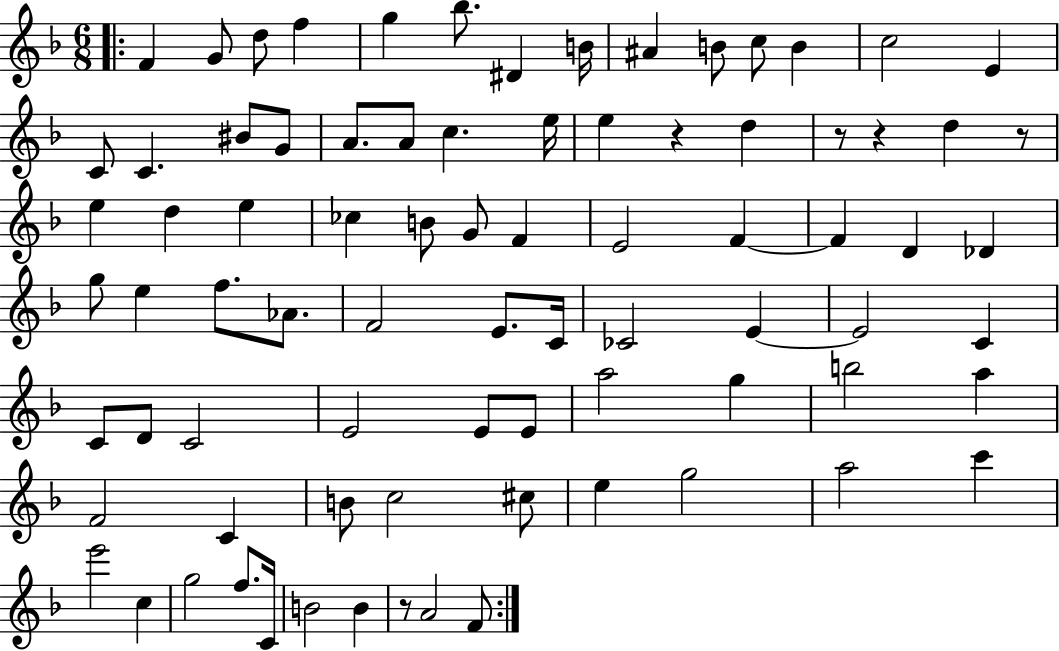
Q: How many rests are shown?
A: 5